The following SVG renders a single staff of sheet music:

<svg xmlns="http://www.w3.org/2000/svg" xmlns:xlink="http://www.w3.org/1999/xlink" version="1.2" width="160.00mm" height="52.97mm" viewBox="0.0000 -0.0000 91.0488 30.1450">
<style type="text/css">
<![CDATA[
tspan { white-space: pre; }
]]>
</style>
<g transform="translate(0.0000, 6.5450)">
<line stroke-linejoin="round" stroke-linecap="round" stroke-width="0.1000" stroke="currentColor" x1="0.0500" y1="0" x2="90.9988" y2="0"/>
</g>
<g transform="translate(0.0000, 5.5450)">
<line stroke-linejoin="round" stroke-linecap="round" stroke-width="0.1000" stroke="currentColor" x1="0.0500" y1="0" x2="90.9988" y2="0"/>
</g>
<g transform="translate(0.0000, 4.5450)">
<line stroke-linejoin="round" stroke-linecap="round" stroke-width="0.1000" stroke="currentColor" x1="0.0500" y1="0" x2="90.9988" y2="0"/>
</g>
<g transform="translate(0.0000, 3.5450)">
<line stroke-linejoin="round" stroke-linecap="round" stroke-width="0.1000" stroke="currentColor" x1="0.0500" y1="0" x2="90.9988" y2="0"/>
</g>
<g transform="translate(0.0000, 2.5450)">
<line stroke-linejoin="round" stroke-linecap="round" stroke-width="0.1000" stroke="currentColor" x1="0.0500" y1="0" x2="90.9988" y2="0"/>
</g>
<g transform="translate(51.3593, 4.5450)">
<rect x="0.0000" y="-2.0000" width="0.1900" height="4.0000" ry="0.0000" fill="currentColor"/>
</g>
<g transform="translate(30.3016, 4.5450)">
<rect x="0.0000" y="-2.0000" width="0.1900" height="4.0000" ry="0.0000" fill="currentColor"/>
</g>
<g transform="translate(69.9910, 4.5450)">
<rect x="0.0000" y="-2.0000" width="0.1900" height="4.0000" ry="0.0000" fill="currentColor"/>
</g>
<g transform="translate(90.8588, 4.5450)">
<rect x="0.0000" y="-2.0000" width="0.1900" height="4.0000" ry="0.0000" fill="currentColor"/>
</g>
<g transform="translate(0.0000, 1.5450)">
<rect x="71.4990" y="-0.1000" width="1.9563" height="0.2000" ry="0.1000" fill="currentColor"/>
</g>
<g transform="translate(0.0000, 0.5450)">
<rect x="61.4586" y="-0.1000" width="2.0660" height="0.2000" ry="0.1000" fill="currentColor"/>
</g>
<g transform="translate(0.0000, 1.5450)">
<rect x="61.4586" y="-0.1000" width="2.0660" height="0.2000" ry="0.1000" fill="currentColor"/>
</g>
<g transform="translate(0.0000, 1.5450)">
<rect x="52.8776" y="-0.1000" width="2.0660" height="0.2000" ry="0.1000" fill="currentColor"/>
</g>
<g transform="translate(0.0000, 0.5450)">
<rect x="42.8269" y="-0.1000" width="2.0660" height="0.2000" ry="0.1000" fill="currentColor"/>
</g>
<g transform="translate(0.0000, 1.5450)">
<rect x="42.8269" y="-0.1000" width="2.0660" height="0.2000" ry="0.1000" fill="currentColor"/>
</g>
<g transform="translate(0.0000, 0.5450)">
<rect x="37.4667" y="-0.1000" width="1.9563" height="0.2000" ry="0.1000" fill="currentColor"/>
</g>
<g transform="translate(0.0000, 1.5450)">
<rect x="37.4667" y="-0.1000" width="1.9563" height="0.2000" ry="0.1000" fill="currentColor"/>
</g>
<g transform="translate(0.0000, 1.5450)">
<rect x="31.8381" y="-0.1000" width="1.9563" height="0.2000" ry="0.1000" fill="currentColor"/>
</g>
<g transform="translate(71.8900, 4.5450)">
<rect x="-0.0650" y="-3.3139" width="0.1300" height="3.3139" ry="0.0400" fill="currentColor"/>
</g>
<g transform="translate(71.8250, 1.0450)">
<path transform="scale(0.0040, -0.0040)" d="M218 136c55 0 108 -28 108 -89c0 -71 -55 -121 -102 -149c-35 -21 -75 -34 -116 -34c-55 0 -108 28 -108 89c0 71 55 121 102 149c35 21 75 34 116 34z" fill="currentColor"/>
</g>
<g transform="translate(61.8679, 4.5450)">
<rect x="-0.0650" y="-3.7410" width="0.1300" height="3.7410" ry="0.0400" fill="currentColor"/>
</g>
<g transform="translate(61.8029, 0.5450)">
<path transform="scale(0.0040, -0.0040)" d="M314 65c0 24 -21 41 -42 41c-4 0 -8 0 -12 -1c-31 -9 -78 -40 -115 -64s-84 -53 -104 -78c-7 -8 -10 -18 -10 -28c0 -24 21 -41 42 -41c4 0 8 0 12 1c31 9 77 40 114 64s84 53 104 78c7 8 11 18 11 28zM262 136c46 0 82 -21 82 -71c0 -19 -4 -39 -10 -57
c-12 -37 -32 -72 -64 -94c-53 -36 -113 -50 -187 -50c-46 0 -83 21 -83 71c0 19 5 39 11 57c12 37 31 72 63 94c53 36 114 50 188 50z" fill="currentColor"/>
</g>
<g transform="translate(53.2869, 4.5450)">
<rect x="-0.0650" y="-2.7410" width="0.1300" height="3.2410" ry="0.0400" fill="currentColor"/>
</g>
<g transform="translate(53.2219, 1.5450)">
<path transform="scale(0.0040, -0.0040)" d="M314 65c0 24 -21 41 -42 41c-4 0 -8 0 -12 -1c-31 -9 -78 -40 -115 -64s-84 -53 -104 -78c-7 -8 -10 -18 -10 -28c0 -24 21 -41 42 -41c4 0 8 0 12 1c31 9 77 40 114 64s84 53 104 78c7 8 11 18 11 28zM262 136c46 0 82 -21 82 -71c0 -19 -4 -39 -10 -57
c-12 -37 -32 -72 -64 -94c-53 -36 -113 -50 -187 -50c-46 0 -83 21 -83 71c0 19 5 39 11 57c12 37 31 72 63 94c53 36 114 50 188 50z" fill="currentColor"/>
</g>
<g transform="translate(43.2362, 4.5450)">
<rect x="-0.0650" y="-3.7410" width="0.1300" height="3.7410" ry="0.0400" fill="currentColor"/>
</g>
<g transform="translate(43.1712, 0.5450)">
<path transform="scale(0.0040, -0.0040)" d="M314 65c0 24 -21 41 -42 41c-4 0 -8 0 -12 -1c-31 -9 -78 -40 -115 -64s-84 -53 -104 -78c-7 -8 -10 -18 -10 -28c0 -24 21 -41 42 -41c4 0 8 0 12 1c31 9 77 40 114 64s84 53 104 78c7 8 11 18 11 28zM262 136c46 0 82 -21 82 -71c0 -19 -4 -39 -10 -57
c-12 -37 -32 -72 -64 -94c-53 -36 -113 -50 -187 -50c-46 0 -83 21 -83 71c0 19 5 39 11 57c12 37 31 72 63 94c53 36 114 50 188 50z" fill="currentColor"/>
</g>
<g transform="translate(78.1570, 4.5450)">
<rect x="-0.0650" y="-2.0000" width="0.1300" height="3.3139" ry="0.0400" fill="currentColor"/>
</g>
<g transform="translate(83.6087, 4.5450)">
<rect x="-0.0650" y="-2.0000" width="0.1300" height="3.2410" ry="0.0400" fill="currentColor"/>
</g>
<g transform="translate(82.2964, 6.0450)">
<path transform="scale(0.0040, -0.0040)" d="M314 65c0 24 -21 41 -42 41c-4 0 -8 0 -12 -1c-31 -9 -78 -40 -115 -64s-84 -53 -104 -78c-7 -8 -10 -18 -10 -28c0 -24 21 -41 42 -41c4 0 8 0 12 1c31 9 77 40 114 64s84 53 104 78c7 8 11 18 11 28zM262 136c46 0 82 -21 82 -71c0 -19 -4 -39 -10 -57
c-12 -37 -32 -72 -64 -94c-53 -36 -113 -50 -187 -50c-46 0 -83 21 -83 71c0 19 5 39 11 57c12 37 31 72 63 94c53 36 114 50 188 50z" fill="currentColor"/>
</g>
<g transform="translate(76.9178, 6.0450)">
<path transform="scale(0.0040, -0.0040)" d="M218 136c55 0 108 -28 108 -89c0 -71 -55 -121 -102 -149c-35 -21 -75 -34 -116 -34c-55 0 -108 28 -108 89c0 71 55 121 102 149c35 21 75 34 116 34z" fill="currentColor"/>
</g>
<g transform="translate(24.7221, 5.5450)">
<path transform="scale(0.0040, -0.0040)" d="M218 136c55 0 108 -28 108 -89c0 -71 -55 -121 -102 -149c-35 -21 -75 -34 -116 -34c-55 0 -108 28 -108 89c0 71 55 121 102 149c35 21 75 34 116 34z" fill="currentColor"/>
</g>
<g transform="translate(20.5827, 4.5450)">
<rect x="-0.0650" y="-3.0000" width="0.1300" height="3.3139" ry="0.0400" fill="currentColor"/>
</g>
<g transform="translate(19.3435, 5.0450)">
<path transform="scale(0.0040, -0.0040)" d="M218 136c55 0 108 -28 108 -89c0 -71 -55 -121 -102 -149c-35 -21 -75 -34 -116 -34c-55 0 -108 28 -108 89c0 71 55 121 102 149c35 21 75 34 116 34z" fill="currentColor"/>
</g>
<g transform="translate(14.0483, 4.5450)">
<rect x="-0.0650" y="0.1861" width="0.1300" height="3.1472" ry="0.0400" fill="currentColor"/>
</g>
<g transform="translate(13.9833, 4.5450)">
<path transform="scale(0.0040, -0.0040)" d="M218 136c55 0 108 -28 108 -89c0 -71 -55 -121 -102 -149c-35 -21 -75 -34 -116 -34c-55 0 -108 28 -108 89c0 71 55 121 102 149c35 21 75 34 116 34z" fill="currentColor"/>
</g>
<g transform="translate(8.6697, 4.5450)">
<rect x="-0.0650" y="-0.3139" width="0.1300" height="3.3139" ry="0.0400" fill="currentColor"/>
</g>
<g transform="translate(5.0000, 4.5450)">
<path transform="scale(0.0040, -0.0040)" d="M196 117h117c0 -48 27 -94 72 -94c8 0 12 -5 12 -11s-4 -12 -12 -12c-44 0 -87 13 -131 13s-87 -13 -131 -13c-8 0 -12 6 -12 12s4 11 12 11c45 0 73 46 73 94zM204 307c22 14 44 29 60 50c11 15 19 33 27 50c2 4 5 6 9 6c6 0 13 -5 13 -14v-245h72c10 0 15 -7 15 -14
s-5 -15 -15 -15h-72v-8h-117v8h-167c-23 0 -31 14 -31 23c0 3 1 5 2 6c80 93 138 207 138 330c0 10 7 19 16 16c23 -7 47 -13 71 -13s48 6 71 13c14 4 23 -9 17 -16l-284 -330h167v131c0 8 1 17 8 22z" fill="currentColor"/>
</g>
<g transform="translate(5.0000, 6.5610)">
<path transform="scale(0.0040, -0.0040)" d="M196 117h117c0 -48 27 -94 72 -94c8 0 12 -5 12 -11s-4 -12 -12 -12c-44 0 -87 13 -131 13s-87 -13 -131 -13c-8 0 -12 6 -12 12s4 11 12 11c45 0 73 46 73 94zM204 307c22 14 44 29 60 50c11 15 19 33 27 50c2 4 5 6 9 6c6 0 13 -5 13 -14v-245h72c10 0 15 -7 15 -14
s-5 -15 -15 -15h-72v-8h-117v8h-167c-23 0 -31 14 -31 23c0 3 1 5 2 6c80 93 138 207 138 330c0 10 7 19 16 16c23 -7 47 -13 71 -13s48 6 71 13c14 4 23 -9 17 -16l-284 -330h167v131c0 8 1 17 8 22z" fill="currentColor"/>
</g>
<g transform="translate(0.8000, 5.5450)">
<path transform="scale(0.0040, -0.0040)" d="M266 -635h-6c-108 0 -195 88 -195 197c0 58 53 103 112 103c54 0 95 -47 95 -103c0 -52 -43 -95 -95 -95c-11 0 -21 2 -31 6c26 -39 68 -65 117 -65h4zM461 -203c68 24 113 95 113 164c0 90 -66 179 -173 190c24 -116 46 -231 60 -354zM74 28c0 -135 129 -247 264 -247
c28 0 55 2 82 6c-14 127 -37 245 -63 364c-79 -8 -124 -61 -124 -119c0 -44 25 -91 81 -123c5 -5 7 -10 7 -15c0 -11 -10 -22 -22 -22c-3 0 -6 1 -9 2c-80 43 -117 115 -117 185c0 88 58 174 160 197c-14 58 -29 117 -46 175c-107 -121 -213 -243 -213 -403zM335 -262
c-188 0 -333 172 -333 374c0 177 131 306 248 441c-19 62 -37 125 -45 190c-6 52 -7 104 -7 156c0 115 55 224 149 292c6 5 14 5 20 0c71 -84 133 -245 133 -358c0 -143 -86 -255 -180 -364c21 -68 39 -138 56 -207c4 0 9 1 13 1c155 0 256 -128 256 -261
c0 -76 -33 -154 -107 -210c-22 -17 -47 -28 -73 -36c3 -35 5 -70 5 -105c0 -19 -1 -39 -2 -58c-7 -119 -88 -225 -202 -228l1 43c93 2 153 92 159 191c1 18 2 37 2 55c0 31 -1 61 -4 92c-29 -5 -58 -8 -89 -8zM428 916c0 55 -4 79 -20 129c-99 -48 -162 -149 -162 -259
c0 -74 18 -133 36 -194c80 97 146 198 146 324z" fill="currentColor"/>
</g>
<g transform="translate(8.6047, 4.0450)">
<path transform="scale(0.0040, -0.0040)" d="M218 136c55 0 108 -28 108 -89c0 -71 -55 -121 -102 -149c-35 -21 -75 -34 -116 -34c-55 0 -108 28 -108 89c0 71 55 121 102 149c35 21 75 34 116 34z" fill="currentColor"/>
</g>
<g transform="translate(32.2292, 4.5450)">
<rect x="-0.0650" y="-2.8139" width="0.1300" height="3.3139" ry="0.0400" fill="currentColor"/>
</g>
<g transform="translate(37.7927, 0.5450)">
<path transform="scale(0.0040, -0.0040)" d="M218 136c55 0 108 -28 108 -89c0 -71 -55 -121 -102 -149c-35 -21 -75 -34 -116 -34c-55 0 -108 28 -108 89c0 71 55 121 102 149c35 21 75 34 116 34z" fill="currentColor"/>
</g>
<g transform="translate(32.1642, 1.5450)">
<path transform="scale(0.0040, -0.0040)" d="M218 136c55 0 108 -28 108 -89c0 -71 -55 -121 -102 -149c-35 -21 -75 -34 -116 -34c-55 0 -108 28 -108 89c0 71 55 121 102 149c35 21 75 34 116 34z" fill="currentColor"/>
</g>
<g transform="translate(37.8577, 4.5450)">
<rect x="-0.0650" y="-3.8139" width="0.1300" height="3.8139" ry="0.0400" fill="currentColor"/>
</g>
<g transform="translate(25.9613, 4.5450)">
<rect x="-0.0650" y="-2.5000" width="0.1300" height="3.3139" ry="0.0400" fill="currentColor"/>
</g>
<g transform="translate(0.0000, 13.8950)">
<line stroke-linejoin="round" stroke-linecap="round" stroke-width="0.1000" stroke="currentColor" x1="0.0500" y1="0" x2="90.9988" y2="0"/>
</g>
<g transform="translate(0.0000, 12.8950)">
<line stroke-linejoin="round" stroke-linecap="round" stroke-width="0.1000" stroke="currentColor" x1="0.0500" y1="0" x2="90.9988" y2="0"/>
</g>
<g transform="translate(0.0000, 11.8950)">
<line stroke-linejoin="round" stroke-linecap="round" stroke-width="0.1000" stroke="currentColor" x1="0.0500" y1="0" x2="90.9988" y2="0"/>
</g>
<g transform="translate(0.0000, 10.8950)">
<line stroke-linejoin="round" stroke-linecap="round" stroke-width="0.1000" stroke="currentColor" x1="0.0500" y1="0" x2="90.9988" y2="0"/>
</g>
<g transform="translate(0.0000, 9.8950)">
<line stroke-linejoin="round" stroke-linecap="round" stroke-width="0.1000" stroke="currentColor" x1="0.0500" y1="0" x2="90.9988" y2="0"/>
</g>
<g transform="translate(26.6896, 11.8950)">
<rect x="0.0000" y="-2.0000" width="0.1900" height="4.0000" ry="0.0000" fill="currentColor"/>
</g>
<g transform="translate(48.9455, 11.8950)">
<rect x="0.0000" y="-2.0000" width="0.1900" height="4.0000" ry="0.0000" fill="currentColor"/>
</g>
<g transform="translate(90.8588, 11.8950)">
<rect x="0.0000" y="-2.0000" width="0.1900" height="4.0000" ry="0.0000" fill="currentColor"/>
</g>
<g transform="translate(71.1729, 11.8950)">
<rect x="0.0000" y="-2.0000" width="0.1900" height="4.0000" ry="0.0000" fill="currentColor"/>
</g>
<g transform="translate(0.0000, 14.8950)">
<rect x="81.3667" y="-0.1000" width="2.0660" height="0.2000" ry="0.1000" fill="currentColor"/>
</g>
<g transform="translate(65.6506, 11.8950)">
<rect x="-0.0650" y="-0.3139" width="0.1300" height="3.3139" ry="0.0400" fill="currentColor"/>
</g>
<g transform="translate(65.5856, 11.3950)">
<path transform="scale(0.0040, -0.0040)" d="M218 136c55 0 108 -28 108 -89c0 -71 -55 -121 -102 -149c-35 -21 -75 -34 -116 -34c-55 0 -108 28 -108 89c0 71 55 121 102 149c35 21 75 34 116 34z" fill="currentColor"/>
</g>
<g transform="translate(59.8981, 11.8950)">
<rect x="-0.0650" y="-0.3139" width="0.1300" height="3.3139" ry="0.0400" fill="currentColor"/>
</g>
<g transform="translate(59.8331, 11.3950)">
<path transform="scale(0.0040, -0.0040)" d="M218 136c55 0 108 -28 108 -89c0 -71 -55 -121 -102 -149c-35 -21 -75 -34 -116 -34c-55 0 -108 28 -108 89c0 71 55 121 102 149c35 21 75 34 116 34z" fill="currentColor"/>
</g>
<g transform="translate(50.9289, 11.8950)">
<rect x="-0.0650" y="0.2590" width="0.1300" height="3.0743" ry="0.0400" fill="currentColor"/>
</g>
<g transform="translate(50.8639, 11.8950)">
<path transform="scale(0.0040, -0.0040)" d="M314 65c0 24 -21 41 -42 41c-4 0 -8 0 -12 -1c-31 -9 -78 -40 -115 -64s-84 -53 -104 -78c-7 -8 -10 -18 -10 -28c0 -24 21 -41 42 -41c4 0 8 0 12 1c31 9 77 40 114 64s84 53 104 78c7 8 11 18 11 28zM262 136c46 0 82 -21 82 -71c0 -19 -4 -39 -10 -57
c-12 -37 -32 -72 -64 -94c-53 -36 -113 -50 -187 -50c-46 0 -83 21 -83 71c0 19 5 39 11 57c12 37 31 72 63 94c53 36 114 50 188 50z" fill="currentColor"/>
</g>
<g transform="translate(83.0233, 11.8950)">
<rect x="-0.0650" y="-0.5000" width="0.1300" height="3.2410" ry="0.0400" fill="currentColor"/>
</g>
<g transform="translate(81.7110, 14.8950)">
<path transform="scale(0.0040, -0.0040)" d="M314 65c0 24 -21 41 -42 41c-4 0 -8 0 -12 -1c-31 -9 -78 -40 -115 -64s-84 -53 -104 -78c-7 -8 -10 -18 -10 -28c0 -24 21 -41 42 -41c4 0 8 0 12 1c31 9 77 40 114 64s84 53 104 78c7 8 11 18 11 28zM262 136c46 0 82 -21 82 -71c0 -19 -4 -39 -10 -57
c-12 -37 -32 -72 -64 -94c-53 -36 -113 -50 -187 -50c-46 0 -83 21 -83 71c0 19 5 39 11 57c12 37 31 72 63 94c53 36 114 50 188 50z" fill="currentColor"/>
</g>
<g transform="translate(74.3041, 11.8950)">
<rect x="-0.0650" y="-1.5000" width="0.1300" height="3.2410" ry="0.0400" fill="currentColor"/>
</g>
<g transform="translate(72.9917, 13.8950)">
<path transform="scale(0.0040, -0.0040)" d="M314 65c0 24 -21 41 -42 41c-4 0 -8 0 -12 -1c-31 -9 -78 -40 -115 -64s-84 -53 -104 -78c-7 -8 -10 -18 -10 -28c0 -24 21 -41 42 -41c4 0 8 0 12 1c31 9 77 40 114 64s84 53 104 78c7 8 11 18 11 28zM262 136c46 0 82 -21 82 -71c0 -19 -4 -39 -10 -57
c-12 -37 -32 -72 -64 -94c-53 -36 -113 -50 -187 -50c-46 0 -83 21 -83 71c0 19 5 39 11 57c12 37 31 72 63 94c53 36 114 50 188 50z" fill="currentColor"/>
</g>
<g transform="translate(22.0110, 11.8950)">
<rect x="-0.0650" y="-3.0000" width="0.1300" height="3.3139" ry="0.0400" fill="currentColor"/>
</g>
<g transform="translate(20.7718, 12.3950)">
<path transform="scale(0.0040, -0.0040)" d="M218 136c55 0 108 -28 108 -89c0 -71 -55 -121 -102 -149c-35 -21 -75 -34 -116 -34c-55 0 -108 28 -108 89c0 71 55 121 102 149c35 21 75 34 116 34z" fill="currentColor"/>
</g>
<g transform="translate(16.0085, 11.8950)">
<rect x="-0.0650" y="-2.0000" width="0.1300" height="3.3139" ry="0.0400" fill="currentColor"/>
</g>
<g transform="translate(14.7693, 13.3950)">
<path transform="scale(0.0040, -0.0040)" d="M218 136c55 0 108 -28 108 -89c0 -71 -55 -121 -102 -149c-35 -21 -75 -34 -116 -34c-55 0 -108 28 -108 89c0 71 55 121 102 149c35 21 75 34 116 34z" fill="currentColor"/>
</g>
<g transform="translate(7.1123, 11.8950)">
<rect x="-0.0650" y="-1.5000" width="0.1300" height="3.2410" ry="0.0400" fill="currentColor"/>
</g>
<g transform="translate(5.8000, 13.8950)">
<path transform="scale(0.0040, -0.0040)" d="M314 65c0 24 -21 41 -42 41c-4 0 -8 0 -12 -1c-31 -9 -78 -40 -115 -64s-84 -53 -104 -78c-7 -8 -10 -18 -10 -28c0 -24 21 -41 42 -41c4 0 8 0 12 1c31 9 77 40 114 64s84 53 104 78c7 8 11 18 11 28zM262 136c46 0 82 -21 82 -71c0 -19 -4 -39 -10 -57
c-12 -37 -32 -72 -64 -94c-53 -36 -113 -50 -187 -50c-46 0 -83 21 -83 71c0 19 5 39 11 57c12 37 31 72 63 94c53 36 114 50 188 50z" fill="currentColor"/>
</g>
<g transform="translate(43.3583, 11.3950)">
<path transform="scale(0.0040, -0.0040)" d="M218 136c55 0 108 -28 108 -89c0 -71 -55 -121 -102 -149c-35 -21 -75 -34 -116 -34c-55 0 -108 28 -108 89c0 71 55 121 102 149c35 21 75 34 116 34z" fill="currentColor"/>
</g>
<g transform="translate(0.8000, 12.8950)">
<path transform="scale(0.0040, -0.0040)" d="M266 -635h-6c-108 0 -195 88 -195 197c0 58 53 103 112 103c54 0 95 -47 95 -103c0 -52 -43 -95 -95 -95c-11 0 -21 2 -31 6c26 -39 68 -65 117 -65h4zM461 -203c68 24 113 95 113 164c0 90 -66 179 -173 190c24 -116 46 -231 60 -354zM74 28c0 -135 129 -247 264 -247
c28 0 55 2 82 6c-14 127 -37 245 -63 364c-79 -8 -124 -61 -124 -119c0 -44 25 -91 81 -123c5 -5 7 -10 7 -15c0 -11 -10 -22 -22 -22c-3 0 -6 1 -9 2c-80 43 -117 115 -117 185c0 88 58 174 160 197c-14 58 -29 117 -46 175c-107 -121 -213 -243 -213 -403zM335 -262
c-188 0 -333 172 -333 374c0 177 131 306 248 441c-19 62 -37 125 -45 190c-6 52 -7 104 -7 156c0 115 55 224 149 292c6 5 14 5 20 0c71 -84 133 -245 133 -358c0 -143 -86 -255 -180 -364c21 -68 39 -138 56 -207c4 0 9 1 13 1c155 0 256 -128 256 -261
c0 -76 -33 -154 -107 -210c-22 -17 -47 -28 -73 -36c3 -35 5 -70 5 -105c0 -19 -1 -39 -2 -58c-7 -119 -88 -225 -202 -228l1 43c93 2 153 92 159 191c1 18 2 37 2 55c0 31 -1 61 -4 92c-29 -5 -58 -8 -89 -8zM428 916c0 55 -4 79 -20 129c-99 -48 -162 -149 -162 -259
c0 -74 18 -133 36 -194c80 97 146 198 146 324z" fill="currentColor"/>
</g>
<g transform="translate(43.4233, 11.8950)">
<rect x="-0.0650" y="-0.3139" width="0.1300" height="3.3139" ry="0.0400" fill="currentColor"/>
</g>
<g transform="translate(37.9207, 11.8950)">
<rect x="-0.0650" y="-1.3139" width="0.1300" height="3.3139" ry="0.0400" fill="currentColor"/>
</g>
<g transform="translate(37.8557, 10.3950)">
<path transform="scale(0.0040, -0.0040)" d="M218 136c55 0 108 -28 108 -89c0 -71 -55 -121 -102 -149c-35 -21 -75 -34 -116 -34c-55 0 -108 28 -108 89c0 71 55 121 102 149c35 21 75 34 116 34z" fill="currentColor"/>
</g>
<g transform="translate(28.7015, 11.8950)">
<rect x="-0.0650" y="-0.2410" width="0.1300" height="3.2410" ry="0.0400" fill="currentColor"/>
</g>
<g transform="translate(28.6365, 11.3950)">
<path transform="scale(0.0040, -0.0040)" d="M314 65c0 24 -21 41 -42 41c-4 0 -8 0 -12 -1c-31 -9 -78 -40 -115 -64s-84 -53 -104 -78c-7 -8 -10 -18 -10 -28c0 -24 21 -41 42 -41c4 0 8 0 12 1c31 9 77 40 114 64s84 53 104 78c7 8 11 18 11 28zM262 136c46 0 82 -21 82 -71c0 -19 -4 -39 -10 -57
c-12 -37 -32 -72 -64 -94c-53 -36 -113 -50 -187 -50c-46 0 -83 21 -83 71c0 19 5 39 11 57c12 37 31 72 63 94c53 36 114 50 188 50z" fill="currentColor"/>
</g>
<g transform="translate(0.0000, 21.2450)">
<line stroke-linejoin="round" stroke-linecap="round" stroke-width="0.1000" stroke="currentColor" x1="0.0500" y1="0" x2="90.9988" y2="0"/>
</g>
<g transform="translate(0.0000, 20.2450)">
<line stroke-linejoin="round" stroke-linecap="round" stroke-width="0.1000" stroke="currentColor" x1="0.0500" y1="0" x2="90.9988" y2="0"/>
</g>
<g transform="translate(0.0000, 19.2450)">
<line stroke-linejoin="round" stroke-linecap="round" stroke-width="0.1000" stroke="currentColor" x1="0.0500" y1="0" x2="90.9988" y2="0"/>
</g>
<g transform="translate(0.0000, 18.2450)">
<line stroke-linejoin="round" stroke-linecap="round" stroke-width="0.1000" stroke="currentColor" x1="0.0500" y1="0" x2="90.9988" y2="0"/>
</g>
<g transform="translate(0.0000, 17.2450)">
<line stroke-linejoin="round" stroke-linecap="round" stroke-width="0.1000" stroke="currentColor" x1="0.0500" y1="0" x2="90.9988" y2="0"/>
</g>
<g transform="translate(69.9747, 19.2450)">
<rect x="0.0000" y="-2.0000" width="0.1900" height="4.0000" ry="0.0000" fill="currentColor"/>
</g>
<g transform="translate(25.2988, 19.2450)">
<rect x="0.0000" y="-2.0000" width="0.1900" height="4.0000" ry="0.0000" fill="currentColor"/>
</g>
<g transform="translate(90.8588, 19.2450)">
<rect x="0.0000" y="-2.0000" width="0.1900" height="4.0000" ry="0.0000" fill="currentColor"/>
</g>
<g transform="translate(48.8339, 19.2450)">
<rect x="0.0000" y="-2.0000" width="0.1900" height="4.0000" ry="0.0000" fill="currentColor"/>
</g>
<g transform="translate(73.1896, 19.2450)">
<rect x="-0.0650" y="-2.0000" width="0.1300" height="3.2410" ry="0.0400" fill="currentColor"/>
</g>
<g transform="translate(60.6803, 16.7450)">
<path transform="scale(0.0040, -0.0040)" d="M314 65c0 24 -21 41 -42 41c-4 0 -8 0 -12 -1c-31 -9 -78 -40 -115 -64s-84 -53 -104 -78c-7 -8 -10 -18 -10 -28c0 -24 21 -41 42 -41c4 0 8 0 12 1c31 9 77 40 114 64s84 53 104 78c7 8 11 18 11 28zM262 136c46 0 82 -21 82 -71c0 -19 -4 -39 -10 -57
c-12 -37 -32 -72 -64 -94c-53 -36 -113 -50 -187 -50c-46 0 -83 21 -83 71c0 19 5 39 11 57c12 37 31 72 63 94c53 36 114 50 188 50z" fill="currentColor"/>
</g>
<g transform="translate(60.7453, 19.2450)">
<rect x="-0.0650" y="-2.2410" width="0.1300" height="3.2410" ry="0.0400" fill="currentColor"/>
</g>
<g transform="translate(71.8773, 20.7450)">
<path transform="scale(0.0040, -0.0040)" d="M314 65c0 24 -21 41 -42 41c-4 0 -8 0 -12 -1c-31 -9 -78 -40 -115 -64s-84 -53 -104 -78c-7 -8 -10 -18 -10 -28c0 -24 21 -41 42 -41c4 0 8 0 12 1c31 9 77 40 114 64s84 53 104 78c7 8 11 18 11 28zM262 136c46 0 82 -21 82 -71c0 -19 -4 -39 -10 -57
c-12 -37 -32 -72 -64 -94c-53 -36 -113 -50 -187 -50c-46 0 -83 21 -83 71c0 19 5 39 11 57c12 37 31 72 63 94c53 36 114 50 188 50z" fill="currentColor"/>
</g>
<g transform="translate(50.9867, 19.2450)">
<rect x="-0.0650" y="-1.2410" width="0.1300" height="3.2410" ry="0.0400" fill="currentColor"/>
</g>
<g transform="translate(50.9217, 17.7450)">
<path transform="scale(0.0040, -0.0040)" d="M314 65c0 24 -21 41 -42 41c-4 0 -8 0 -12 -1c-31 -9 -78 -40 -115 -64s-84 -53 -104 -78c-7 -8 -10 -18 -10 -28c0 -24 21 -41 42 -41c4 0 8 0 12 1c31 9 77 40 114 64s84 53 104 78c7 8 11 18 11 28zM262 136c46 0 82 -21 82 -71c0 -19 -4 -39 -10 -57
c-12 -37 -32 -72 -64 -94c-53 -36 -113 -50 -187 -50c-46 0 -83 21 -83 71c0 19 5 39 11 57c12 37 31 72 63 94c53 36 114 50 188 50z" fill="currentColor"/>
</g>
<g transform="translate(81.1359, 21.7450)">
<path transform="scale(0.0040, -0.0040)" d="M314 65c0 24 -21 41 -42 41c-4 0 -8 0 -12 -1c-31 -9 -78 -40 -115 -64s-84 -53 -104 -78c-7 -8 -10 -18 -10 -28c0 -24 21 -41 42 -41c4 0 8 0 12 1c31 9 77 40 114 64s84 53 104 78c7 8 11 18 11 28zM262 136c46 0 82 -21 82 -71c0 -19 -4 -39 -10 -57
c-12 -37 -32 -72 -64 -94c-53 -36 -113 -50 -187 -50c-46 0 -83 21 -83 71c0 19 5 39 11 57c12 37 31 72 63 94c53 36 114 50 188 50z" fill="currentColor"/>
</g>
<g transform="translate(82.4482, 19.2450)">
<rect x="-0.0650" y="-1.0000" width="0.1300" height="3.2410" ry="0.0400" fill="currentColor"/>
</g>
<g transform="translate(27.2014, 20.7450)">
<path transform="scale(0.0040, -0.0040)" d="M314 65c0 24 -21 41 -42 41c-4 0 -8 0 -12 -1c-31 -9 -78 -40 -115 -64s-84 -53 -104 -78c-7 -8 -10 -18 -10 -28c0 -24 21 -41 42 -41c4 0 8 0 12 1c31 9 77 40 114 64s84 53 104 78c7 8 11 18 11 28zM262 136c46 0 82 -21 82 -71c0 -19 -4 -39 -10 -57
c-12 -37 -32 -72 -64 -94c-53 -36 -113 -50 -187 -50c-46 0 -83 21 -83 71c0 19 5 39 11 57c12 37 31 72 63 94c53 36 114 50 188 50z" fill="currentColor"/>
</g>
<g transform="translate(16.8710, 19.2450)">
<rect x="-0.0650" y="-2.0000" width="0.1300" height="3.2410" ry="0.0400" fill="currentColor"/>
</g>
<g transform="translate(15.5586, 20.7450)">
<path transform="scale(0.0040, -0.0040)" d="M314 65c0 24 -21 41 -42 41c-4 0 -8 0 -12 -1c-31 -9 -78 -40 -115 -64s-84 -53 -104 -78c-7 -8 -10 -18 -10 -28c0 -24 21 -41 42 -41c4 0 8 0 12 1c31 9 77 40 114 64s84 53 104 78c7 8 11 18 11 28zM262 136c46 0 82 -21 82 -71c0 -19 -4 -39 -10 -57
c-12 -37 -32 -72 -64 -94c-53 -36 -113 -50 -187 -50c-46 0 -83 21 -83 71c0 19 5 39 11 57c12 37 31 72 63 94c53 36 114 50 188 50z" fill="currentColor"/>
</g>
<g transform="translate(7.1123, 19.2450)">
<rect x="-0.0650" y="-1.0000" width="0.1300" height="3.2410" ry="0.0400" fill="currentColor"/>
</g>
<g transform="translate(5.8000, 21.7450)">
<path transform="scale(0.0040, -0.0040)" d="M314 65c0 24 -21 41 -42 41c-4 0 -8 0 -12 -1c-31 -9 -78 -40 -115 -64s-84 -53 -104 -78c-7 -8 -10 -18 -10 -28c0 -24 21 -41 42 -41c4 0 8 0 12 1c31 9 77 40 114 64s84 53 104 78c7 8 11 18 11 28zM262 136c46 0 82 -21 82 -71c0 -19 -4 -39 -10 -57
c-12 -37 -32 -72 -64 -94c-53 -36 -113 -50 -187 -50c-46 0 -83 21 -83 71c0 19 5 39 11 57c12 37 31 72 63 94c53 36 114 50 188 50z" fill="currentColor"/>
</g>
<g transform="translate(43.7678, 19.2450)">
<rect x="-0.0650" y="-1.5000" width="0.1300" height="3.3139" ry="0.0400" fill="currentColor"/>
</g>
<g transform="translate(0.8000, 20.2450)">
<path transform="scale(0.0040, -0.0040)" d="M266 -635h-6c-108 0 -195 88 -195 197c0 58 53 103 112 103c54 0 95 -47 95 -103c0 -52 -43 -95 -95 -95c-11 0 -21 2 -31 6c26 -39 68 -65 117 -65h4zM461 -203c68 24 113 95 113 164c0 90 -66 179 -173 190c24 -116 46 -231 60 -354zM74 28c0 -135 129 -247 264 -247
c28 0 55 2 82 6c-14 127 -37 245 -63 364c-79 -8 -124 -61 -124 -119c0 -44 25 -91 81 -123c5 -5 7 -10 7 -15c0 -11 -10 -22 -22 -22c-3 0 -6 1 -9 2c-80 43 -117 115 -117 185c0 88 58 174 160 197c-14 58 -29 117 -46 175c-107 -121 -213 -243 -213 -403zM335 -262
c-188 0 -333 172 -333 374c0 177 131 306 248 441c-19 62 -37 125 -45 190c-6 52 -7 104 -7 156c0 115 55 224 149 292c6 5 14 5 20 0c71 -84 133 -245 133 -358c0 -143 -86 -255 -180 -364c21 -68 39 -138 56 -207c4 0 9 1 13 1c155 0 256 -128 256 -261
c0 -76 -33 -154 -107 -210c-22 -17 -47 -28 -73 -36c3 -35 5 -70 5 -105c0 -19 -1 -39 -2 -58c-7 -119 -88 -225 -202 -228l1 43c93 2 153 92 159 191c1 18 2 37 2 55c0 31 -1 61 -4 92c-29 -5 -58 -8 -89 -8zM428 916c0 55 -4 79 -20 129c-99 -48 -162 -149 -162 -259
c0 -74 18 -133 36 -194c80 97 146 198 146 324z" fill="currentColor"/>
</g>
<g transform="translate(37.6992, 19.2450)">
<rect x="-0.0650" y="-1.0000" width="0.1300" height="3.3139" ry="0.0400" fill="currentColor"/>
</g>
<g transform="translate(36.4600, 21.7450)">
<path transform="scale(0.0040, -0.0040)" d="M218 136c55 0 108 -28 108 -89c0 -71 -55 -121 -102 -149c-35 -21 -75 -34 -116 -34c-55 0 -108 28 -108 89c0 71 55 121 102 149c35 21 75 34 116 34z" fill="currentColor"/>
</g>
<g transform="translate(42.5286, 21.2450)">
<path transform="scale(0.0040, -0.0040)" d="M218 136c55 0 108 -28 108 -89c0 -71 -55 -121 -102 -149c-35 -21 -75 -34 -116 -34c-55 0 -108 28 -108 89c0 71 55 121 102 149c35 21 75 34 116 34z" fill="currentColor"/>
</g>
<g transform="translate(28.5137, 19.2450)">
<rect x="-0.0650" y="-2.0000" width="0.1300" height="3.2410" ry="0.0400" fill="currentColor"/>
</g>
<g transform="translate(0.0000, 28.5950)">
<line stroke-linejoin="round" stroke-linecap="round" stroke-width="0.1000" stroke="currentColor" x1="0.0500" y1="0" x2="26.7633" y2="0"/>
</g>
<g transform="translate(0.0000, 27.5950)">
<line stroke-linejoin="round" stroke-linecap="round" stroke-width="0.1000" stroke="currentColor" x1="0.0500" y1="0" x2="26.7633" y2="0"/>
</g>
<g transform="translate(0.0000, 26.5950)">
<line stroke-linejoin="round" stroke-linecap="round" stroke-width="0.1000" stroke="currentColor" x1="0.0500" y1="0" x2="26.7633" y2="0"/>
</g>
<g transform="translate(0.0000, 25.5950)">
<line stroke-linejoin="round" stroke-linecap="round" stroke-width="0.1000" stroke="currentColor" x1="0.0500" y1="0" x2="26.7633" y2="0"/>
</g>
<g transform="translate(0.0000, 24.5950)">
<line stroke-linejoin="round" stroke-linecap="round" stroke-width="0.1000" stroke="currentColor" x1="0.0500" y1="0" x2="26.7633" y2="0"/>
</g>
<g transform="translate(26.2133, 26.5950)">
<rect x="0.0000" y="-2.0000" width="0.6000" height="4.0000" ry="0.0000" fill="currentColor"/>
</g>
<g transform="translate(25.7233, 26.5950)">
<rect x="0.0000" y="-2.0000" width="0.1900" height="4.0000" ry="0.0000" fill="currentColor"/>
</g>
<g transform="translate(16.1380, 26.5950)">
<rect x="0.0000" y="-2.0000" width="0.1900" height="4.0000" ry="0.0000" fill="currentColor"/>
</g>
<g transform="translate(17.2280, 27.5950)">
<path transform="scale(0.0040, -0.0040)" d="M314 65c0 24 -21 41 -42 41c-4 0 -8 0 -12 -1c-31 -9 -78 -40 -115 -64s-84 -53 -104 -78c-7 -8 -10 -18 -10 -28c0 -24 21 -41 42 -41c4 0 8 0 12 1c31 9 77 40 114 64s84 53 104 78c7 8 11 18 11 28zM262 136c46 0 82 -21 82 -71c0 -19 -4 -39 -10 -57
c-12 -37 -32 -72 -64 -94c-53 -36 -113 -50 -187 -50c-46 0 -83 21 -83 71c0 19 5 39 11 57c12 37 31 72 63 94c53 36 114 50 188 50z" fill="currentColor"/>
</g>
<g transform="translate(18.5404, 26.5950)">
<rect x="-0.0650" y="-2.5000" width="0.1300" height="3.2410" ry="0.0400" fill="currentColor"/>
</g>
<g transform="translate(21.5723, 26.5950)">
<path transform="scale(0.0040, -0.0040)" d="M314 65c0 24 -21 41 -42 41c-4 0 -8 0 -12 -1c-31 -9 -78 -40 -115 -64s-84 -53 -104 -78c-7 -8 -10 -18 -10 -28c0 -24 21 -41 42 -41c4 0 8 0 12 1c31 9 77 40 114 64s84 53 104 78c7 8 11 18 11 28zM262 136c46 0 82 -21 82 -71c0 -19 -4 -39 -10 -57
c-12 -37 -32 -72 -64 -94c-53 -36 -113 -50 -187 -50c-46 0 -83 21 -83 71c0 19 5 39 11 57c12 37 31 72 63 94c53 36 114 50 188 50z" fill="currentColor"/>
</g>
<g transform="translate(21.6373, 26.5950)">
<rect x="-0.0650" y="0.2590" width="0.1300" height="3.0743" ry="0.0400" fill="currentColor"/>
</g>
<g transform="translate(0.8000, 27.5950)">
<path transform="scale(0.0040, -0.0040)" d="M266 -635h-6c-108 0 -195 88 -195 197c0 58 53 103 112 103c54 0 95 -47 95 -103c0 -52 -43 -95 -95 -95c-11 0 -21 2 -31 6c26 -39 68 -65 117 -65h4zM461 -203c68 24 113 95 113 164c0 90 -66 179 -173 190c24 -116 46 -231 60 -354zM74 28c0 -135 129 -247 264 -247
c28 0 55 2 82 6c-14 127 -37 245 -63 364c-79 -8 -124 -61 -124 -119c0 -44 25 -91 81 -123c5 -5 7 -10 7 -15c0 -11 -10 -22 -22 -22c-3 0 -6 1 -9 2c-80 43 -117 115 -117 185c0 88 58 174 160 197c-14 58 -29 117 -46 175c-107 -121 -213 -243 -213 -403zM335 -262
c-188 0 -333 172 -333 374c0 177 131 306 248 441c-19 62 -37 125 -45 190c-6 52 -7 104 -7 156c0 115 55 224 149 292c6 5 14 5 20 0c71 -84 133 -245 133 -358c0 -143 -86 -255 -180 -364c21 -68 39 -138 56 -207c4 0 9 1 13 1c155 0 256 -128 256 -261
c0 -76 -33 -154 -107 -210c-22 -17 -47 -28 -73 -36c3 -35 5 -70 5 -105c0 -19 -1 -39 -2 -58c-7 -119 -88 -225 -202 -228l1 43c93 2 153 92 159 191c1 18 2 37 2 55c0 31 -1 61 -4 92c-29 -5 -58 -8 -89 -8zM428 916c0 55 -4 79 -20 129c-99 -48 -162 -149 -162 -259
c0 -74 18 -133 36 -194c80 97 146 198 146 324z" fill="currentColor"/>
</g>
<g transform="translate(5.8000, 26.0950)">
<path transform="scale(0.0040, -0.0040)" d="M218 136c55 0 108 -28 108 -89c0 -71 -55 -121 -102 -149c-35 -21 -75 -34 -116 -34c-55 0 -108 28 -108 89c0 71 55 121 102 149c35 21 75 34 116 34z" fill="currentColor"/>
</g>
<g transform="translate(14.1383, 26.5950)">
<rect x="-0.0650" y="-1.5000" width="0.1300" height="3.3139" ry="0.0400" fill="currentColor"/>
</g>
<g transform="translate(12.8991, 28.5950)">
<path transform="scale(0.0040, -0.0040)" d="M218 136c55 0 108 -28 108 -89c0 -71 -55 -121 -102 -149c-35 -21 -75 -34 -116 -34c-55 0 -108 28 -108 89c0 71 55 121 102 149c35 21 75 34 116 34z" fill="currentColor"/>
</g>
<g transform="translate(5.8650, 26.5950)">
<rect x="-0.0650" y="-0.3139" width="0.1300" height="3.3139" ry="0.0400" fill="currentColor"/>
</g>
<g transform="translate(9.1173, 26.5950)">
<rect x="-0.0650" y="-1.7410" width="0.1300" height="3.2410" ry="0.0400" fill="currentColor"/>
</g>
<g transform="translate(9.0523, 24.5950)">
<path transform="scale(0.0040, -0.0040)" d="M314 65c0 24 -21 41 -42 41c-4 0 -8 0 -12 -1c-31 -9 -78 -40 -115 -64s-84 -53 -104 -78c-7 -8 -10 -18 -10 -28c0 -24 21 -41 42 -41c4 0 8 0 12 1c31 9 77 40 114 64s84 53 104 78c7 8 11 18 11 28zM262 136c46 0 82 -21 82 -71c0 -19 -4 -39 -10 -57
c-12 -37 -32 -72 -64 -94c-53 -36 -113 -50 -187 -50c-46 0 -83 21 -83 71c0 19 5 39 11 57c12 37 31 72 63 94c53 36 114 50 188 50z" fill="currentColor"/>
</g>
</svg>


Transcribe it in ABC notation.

X:1
T:
M:4/4
L:1/8
K:C
c2 B2 A2 G2 | a2 c'2 c'4 | a4 c'4 | b2 F2 F4 |
E4 F2 A2 | c4 e2 c2 | B4 c2 c2 | E4 C4 |
D4 F4 | F4 D2 E2 | e4 g4 | F4 D4 |
c2 f4 E2 | G4 B4 |]